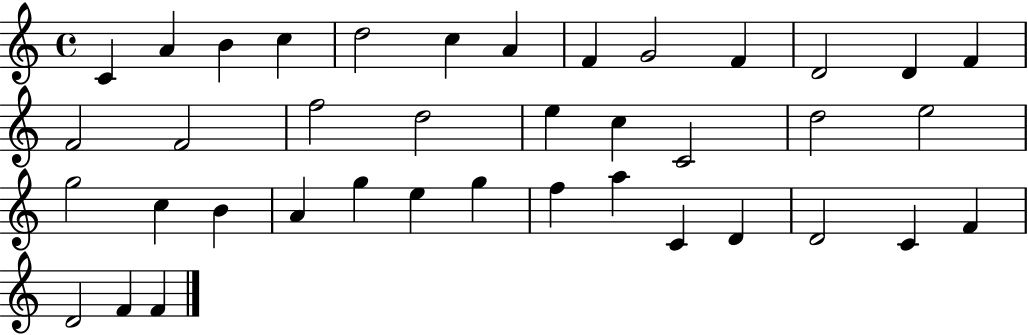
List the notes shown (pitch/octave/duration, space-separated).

C4/q A4/q B4/q C5/q D5/h C5/q A4/q F4/q G4/h F4/q D4/h D4/q F4/q F4/h F4/h F5/h D5/h E5/q C5/q C4/h D5/h E5/h G5/h C5/q B4/q A4/q G5/q E5/q G5/q F5/q A5/q C4/q D4/q D4/h C4/q F4/q D4/h F4/q F4/q